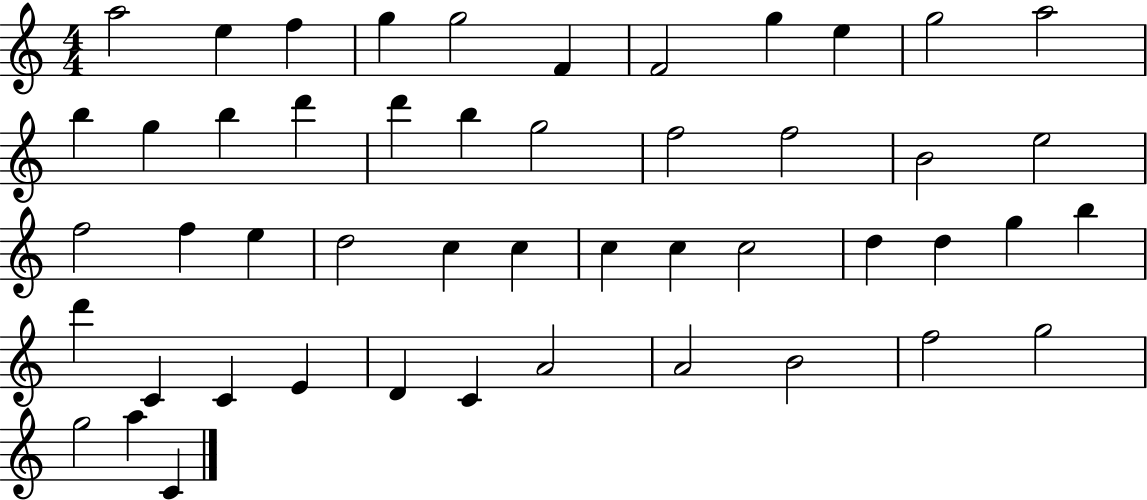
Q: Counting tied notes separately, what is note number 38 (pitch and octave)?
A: C4